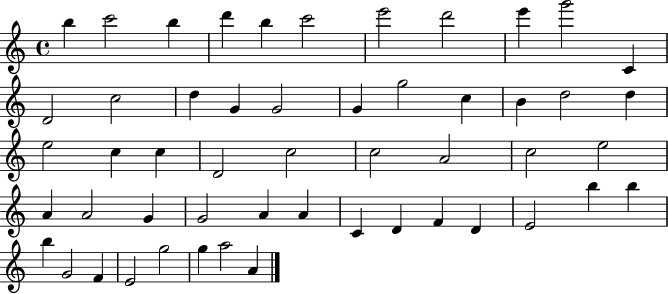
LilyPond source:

{
  \clef treble
  \time 4/4
  \defaultTimeSignature
  \key c \major
  b''4 c'''2 b''4 | d'''4 b''4 c'''2 | e'''2 d'''2 | e'''4 g'''2 c'4 | \break d'2 c''2 | d''4 g'4 g'2 | g'4 g''2 c''4 | b'4 d''2 d''4 | \break e''2 c''4 c''4 | d'2 c''2 | c''2 a'2 | c''2 e''2 | \break a'4 a'2 g'4 | g'2 a'4 a'4 | c'4 d'4 f'4 d'4 | e'2 b''4 b''4 | \break b''4 g'2 f'4 | e'2 g''2 | g''4 a''2 a'4 | \bar "|."
}